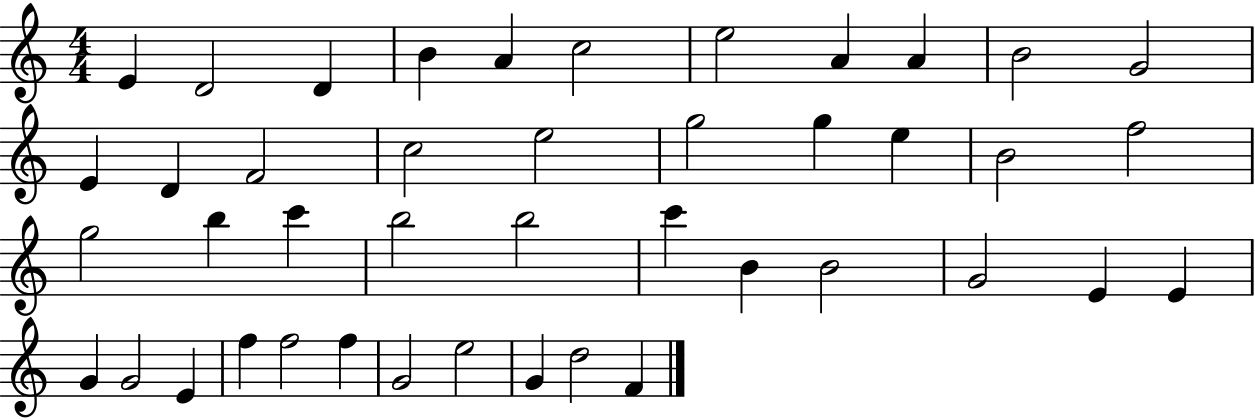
{
  \clef treble
  \numericTimeSignature
  \time 4/4
  \key c \major
  e'4 d'2 d'4 | b'4 a'4 c''2 | e''2 a'4 a'4 | b'2 g'2 | \break e'4 d'4 f'2 | c''2 e''2 | g''2 g''4 e''4 | b'2 f''2 | \break g''2 b''4 c'''4 | b''2 b''2 | c'''4 b'4 b'2 | g'2 e'4 e'4 | \break g'4 g'2 e'4 | f''4 f''2 f''4 | g'2 e''2 | g'4 d''2 f'4 | \break \bar "|."
}